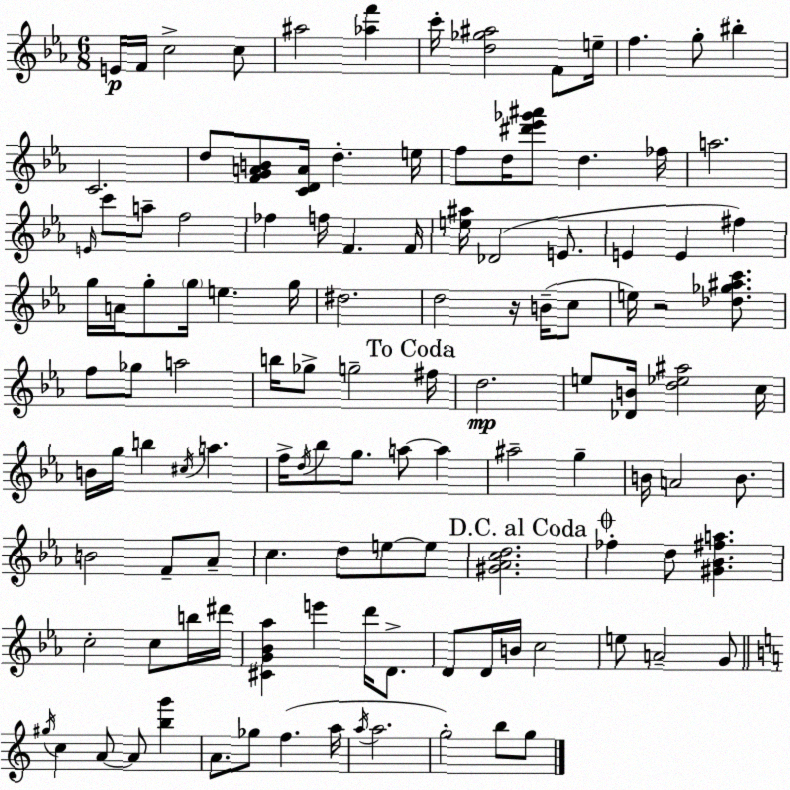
X:1
T:
M:6/8
L:1/8
K:Cm
!p!=E/2 F/2 !accent!c4 c | ^a4 [_af']2 | .c'/2 [d_g^a]4 F !tenuto!=e/2 | f3 .g .^b2 |
C6 | d [FG=A=B] [CD=A]/2 .d3 =e/2 | f d/2 [^d'e'_g'^a'] =d3 _f/2 | =a6 |
{=E/2} c' !tenuto!=a f4 | _f2 =f/2 =F3 =F/2 | [=e^a]/2 (_D4 =E3/2 | =E2 =E2 ^f2) |
g/2 =A/2 .g g/2 =e3 g/2 | ^d6 | d4 z/2 (!tenuto!=B/2 c | =e/2) z4 [_d_g^ac']3/2 |
f _g =a4 | =b/2 !accent!_g !tenuto!=g4 ^f/2 "^To Coda"| !mp!d6 | =e [_D=B]/2 [=d_e^a]4 c/2 |
=B/2 g/2 =b2 {/^c/2} =a3 | !accent!f/2 {/d/2} b g3/2 =a- =a2 | !tenuto!^a4 !tenuto!g2 | =B/2 =A4 =B3/2 |
=B4 !tenuto!F !tenuto!A | c3 d =e- =e | [^GAcd]6 "^D.C. al Coda"| !coda!._f2 d [^GB^f=a]3 |
.c4 c =b/2 ^d'/2 | [^CGBa]2 =e'2 d'/2 !accent!D3/2 | D D/2 =B/2 c4 | =e !tenuto!=A4 G ||
K:C
{/^g/2} c2 A- A [b=g']2 | A3/2 _g (f3 a/2 | {/a/2} a6 | .g4) b g |]